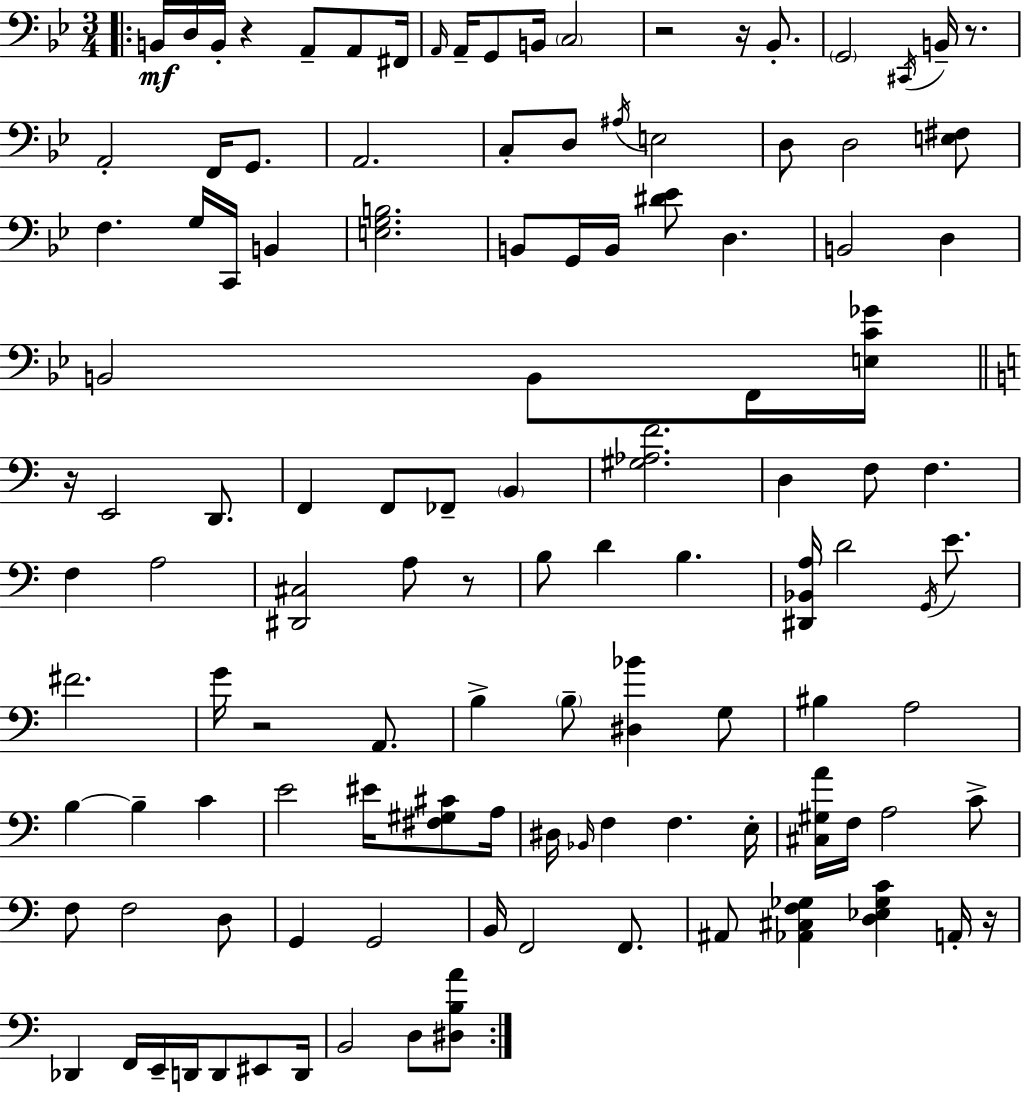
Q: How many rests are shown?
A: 8